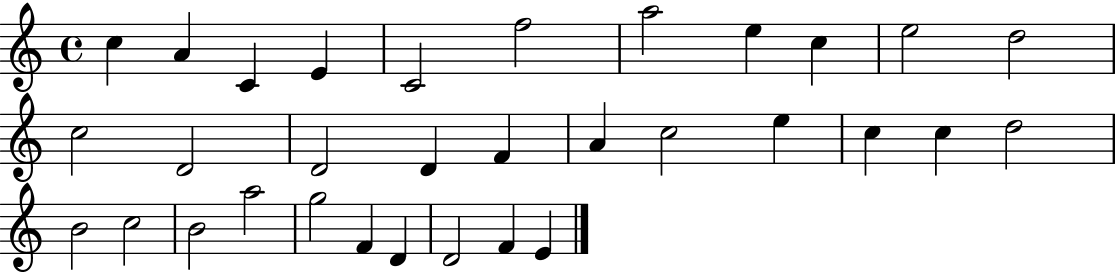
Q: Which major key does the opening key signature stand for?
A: C major